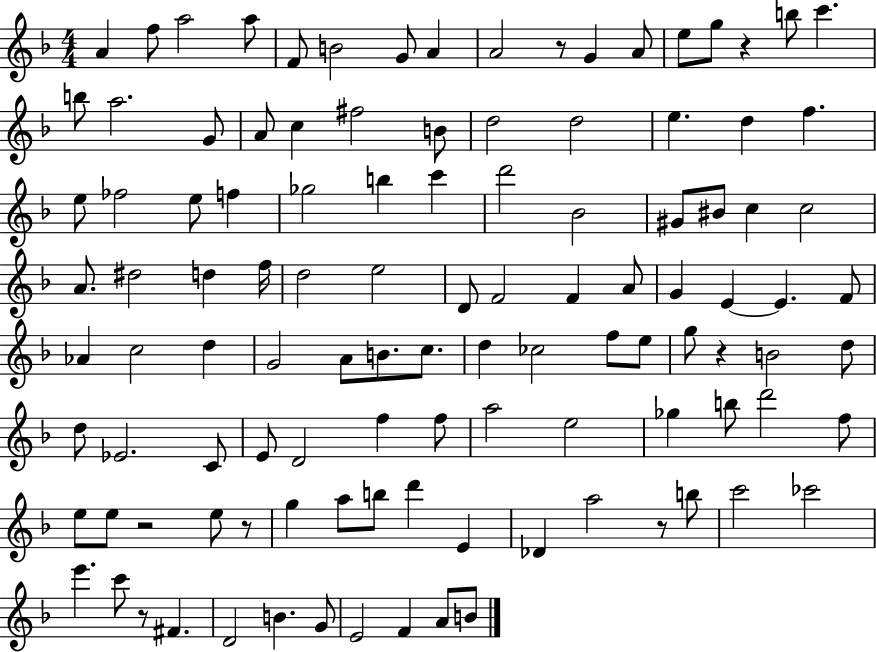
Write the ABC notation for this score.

X:1
T:
M:4/4
L:1/8
K:F
A2 f a4 a | F =B4 G A2 | A4 z G2 A | e g z2 =b c'3 |
=b a6 G | A c2 ^f4 =B | d4 d4 | e3 d2 f3 |
e _f4 e =f2 | _g4 =b2 c'2 | d'4 B4 | ^G ^B c2 c4 |
A3/2 ^d4 =d2 f/2 | d4 e4 | D F4 F2 A | G2 E2- E3 F |
_A2 c4 d2 | G4 A =B3/2 c3/2 | d2 _c4 f e | g z2 =B4 d |
d _E6 C | E D4 f2 f | a4 e4 | _g2 =b d'4 f |
e e z4 e z | g2 a =b d'2 E2 | _D2 a4 z =b | c'4 _c'4 |
e'3 c' z ^F3 | D4 =B3 G | E4 F2 A =B |]